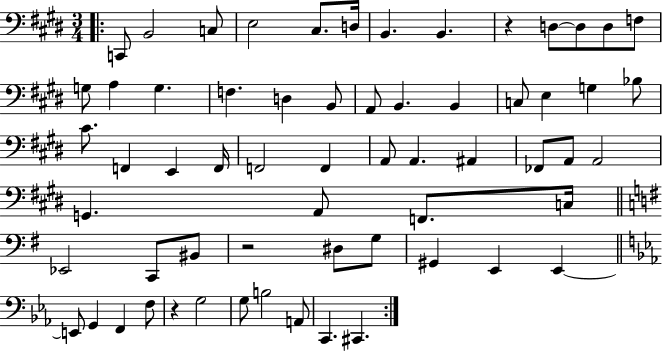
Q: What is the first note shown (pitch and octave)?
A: C2